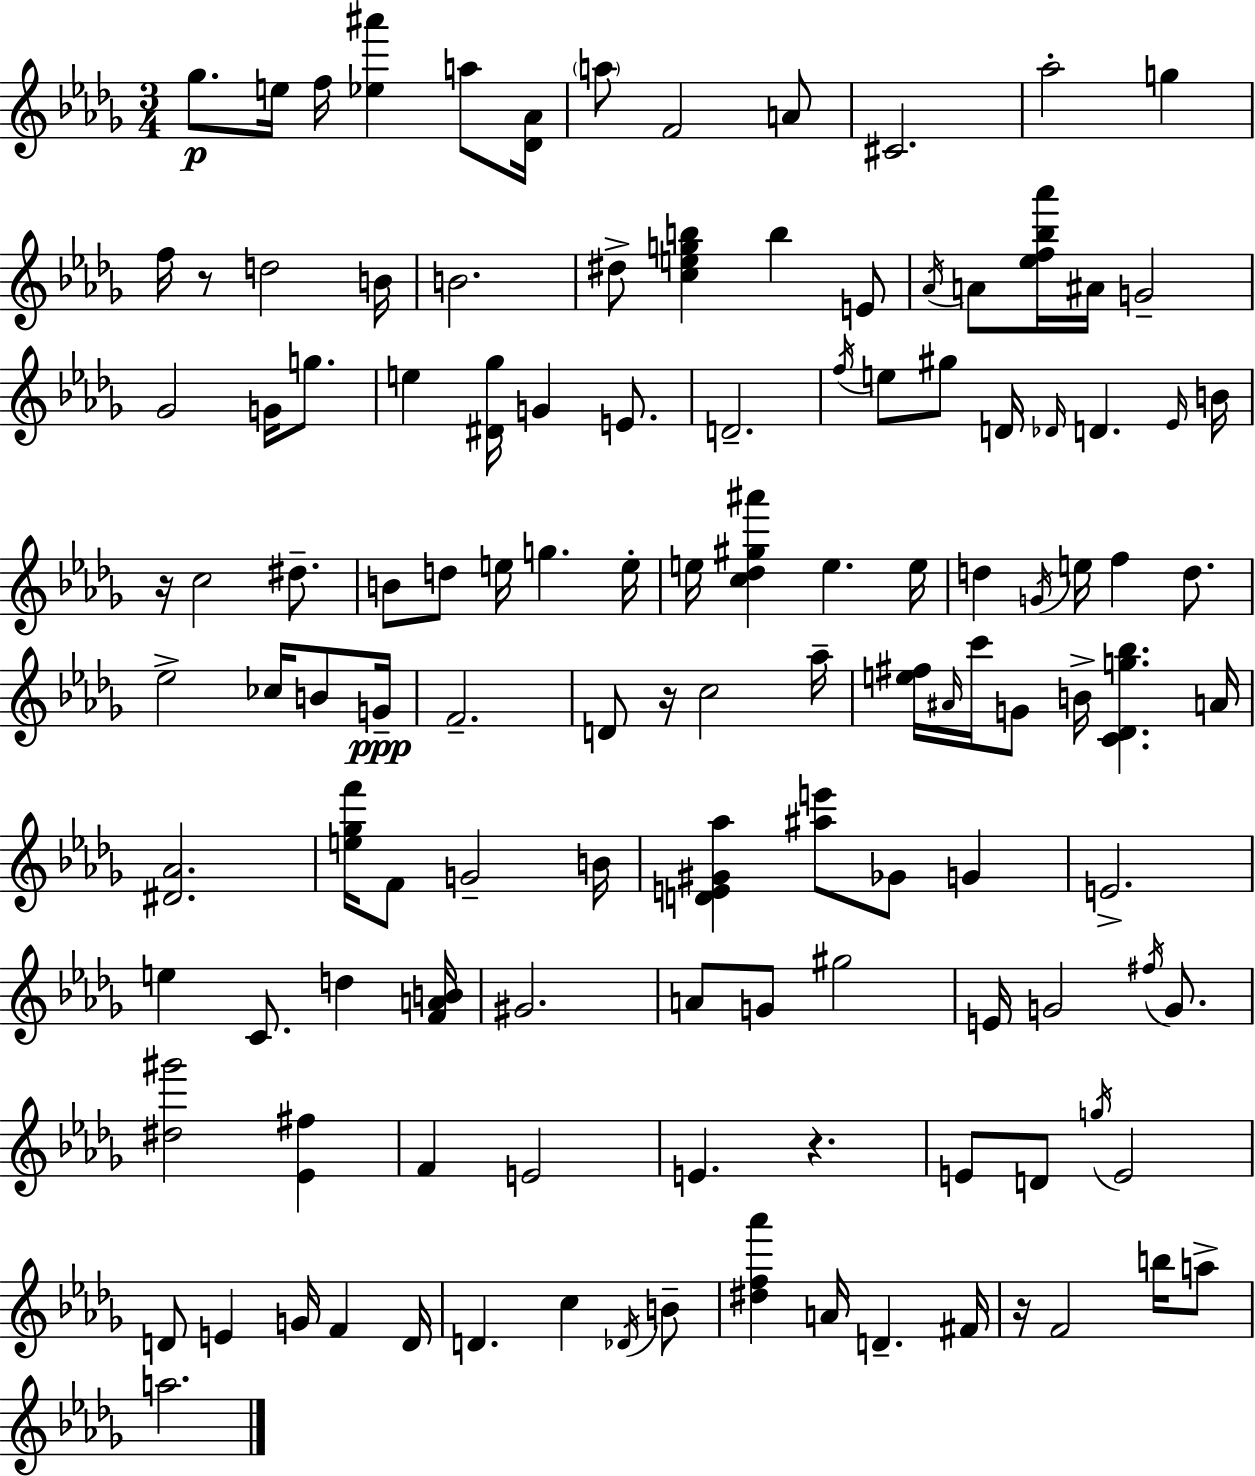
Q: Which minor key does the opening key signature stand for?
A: Bb minor